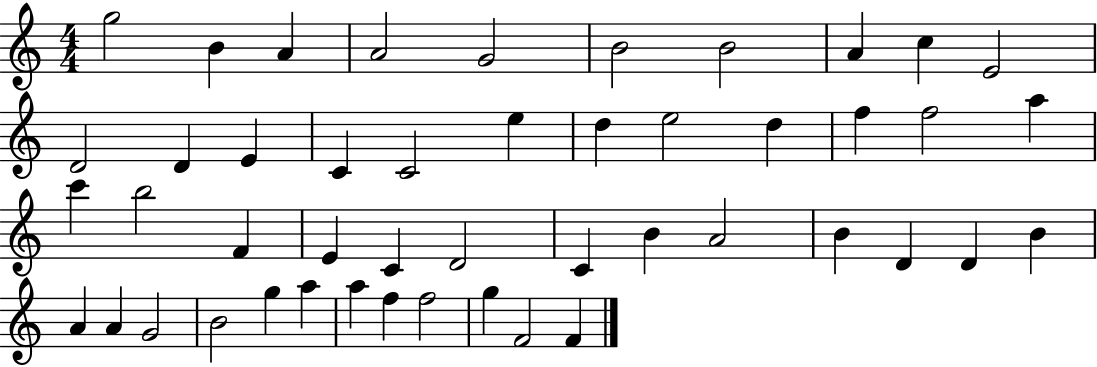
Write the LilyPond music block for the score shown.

{
  \clef treble
  \numericTimeSignature
  \time 4/4
  \key c \major
  g''2 b'4 a'4 | a'2 g'2 | b'2 b'2 | a'4 c''4 e'2 | \break d'2 d'4 e'4 | c'4 c'2 e''4 | d''4 e''2 d''4 | f''4 f''2 a''4 | \break c'''4 b''2 f'4 | e'4 c'4 d'2 | c'4 b'4 a'2 | b'4 d'4 d'4 b'4 | \break a'4 a'4 g'2 | b'2 g''4 a''4 | a''4 f''4 f''2 | g''4 f'2 f'4 | \break \bar "|."
}